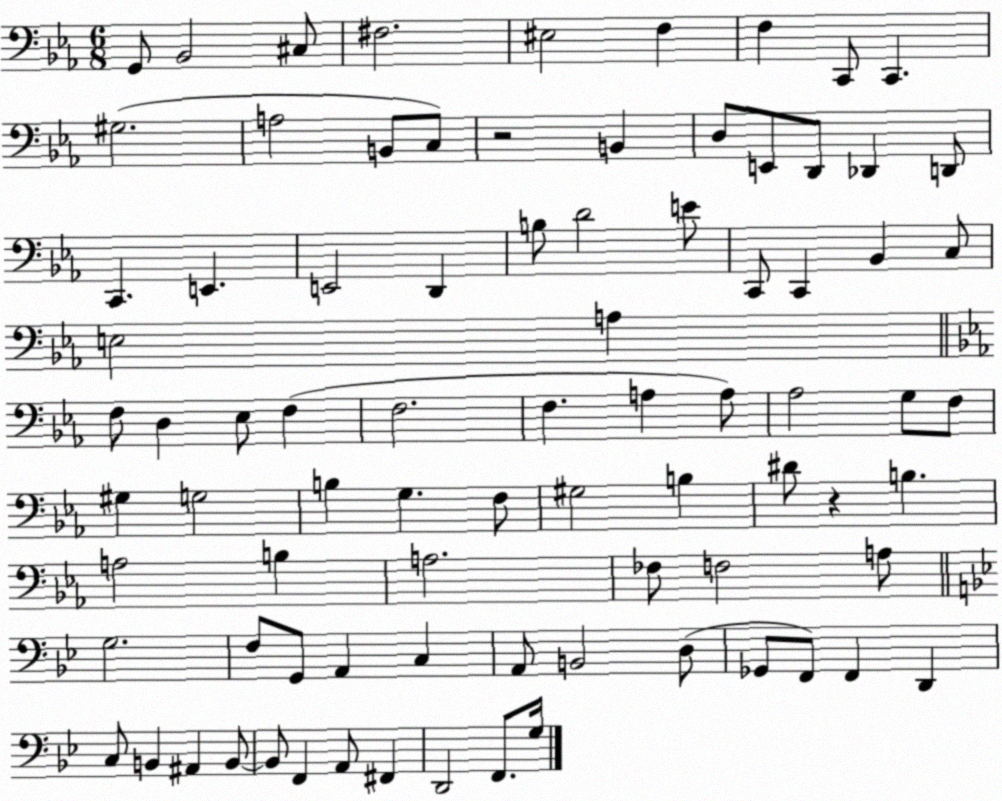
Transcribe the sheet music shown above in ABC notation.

X:1
T:
M:6/8
L:1/8
K:Eb clef=bass
G,, B,,4 ^C, | ^F,6 | ^E,4 F,2 | F,2 C,, C,,3 |
(^G,6 | =A,4 =B,, C,) | z4 =B,,2 | D, =E,, D,, _D,,2 =D,, |
C,,3 =E,,3 | =E,,4 D,,2 | =B, D4 =E | C,, C,,2 B,,2 C, |
=E,4 =A,2 ||
K:Eb clef=bass
F, D,2 E, (F,2 | F,6 | F,3 =A,2 =A,) | A,4 G, F, |
^G,2 =G,4 | =B,2 G,3 F, | ^G,4 =B,2 | ^D z2 =B,3 |
=A,4 =B,2 | =A,6 | _F, =F,4 =A, ||
K:Gm clef=bass
G,6 | F, G,, A,,2 C,2 | A,, =B,,4 (D, | _G,, F,,) F,,2 D,,2 |
C, =B,,2 ^A,,2 =B,,- | =B,, F,,2 A,, ^F,,2 | D,,4 F,,3/2 G,/2 |]